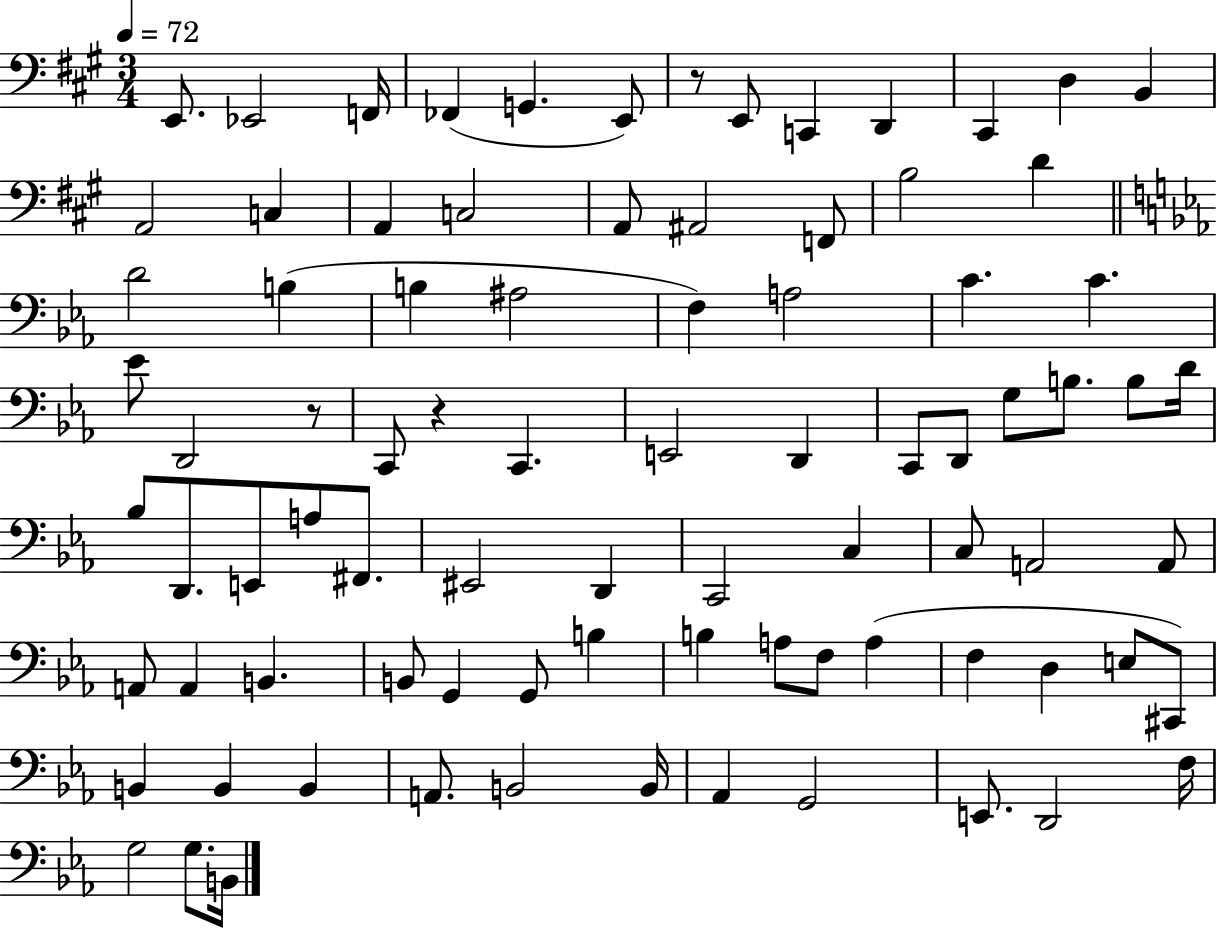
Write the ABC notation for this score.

X:1
T:
M:3/4
L:1/8
Q:1/4=72
K:A clef=bass
E,,3/2 _E,,4 =F,,/2 | (_F,,2 =G,,3 E,,) | z E,, =C,,2 D,,2 | C,,2 D,2 B,,2 |
A,,4 =C,2 | A,,2 =C,4 | A,, ^A,,4 =F,, | B,4 D2 ||
K:Eb clef=bass
D4 (=B,2 | =B,2 ^A,4 | F,2) =A,4 | C3 C3 |
E D,,4 z | C,, z2 C,,3 | =E,,4 D,,2 | C,, D,, G, =B,3/2 =B, D/2 |
B, D,,3/2 =E,, =A, ^F,,3/2 | ^E,,4 D,,2 | C,,4 C,2 | C, =A,,4 =A,, |
=A,, =A,,2 =B,,3 | =B,, G,,2 G,, =B,2 | =B,2 =A, F, (=A,2 | F,2 D,2 =E, ^C,,) |
=B,,2 =B,,2 =B,,2 | =A,,3/2 =B,,4 =B,,/2 | A,,2 G,,4 | =E,,3/2 D,,4 F,/2 |
G,4 G,3/2 =B,,/2 |]